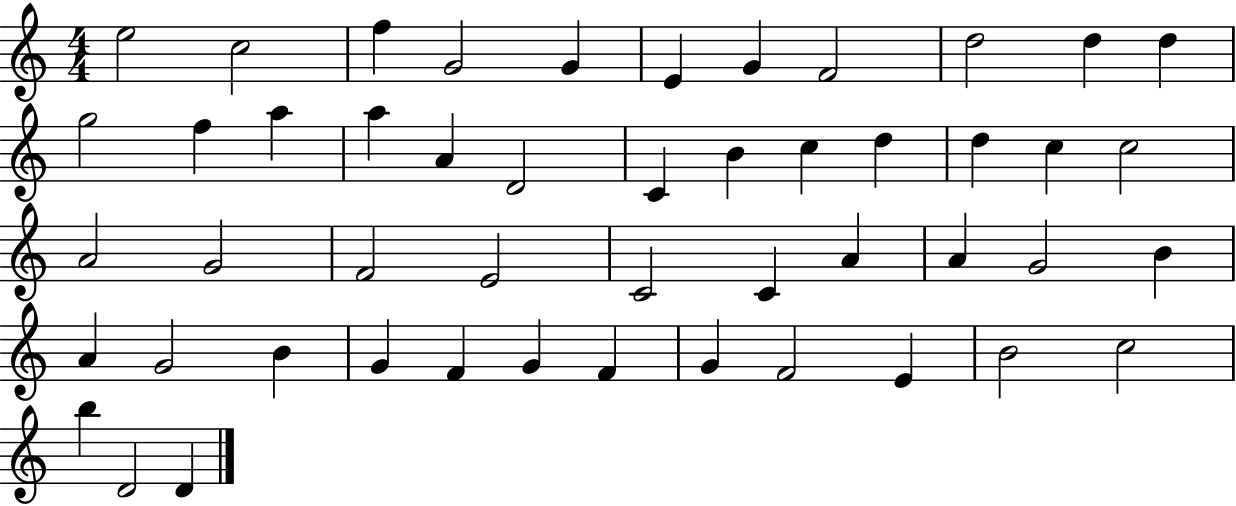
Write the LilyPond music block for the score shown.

{
  \clef treble
  \numericTimeSignature
  \time 4/4
  \key c \major
  e''2 c''2 | f''4 g'2 g'4 | e'4 g'4 f'2 | d''2 d''4 d''4 | \break g''2 f''4 a''4 | a''4 a'4 d'2 | c'4 b'4 c''4 d''4 | d''4 c''4 c''2 | \break a'2 g'2 | f'2 e'2 | c'2 c'4 a'4 | a'4 g'2 b'4 | \break a'4 g'2 b'4 | g'4 f'4 g'4 f'4 | g'4 f'2 e'4 | b'2 c''2 | \break b''4 d'2 d'4 | \bar "|."
}